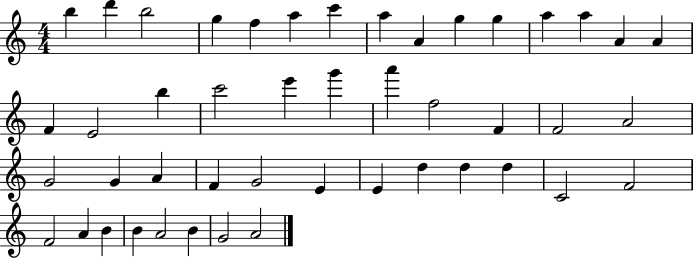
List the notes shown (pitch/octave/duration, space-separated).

B5/q D6/q B5/h G5/q F5/q A5/q C6/q A5/q A4/q G5/q G5/q A5/q A5/q A4/q A4/q F4/q E4/h B5/q C6/h E6/q G6/q A6/q F5/h F4/q F4/h A4/h G4/h G4/q A4/q F4/q G4/h E4/q E4/q D5/q D5/q D5/q C4/h F4/h F4/h A4/q B4/q B4/q A4/h B4/q G4/h A4/h